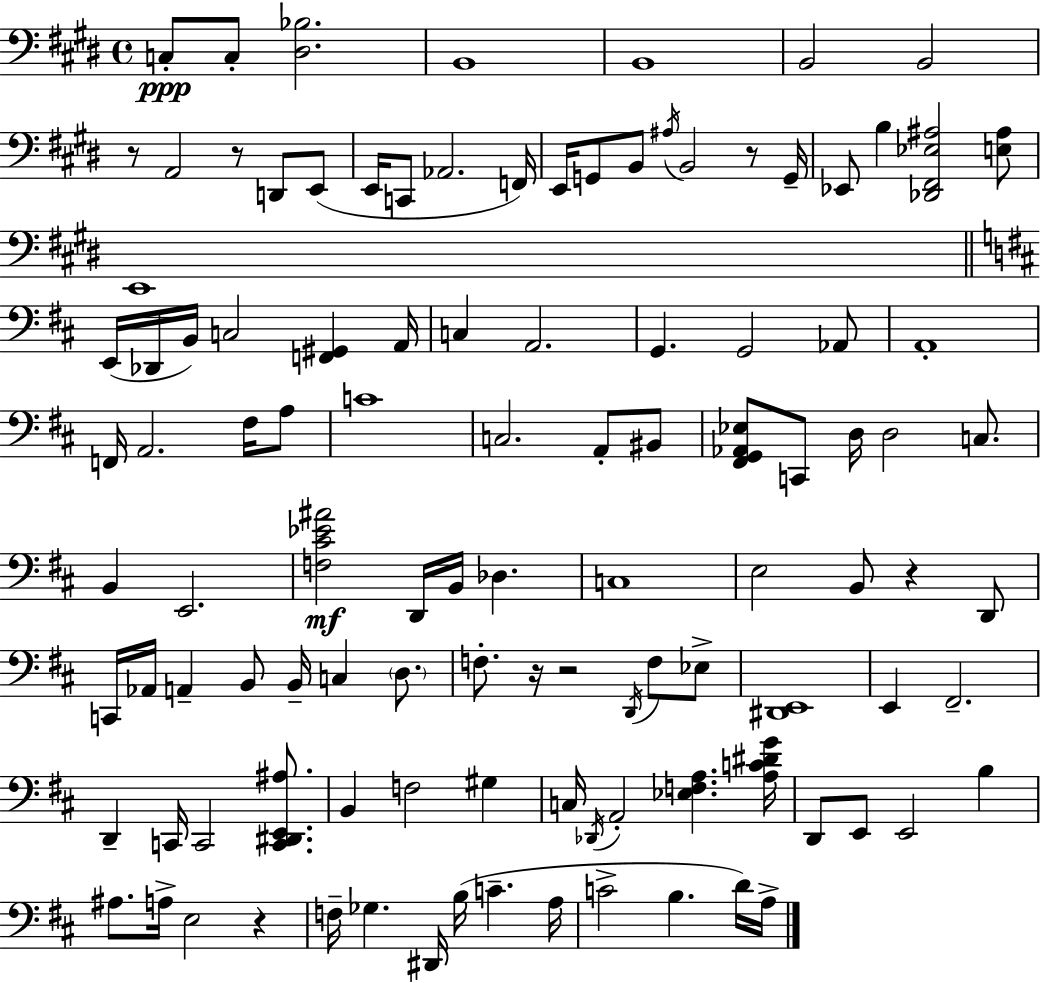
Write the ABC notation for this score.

X:1
T:
M:C
L:1/8
K:E clef=bass
!ppp!.=C, .=C, [D,_B,]6 | B,,8 | B,,8 | B,,4 B,,4 |
z A,,4 z =D,, (E,, | E,,/2 =C,, _A,,6 =F,,/2) | E,,/2 =G,, B,, {/^A,/2} B,,4 z !tenuto!=G,,/2 | _E,, B,2 [_D,,F,,_E,^A,]4 [=E,^A,] |
E,,8 ||
K:D clef=bass
(E,,/2 _D,,/2 B,,/2) =C,4 [=F,,^G,,]2 A,,/2 | =C,2 A,,6 | G,,3 G,,4 _A,, | .A,,8 |
=F,,/2 A,,6 ^F,/2 A, | =C8 | =C,6 .A,, ^B,, | [F,,G,,_A,,_E,] =C,, D,/2 D,4 =C,3/2 |
B,,2 E,,6 | !mf![=F,C_E^A]4 D,,/2 B,,/2 _D,3 | =C,8 | E,4 B,, z2 D,, |
=C,,/2 _A,,/2 !tenuto!=A,,2 B,, !tenuto!B,,/2 =C,2 D,3/2 | .=F,3/2 z/2 z4 {/D,,/2} =F, !accent!_E, | [^D,,E,,]8 | E,,2 !tenuto!F,,6 |
!tenuto!D,,2 =C,,/2 =C,,4 [=C,,^D,,E,,^A,]3/2 | B,,2 =F,4 ^G,2 | =C,/2 {/_D,,/2} .A,,4 [_E,=F,A,]3 [A,=C^DG]/2 | D,, E,, E,,4 B,2 |
^A,3/2 !accent!=A,/2 E,4 z2 | !tenuto!=F,/2 _G,3 ^D,,/2 (B,/2 !tenuto!=C3 A,/2 | !accent!=C4 B,3 D/2) !accent!A,/2 |]